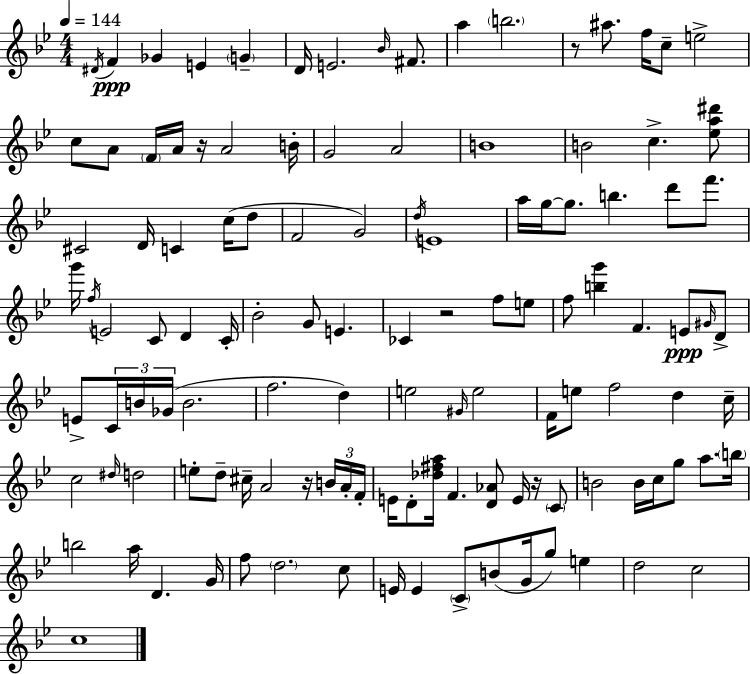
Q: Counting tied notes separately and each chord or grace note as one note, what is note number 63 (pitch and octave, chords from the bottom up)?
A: B4